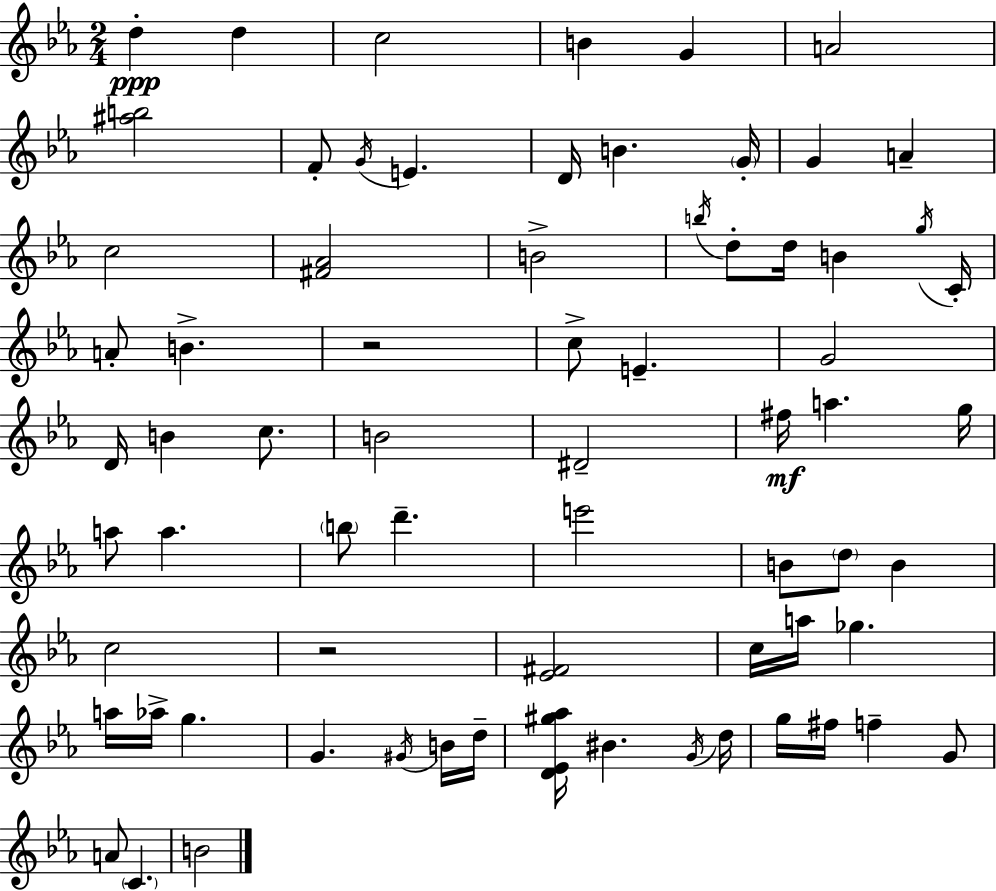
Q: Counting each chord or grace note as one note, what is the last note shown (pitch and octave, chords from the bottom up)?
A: B4